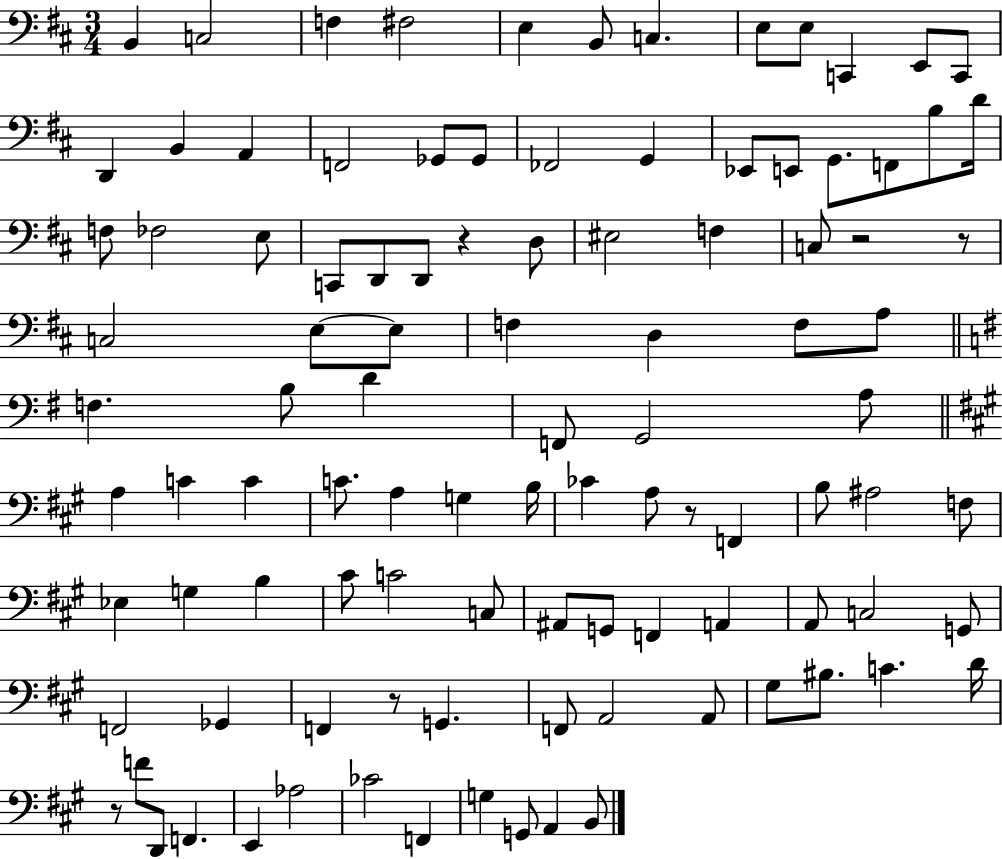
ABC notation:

X:1
T:
M:3/4
L:1/8
K:D clef=bass
B,,2 =C,4 | =F,2 ^F,4 | E,2 B,, =C,3 | E, E, =C,,2 E,, =C,, |
D,,2 B,,2 A,,2 | =F,,4 _G,, _G,, | _F,,4 G,,2 | _E,, =E,, G,,3/2 =F,, B, D/2 |
=F, _F,4 E, | =C,, D,, D,, z2 D, | ^E,4 =F,2 | =C, z4 z |
=C,4 E,- E, | =F,2 D,2 =F, A, ||
K:Em clef=bass
=F,3 B, D2 | =F,, G,,4 A, ||
K:A clef=bass
A,2 =C2 =C2 | =C3/2 A,2 =G,2 B,/2 | _C2 A, z =F,,2 | B, ^A,4 =F, |
_E,2 =G,2 B,2 | C =C4 =C, | ^A,, =G,, =F,,2 =A,,2 | A,, =C,4 =G,, |
=F,,4 _G,,2 | =F,,2 z =G,,3 | =F,, A,,4 A,, | G, ^B,3/2 =C3 D/2 |
z =F D,, =F,,3 | E,,2 _A,4 | _C4 =F,,2 | =G,2 =G,, A,,2 B,, |]